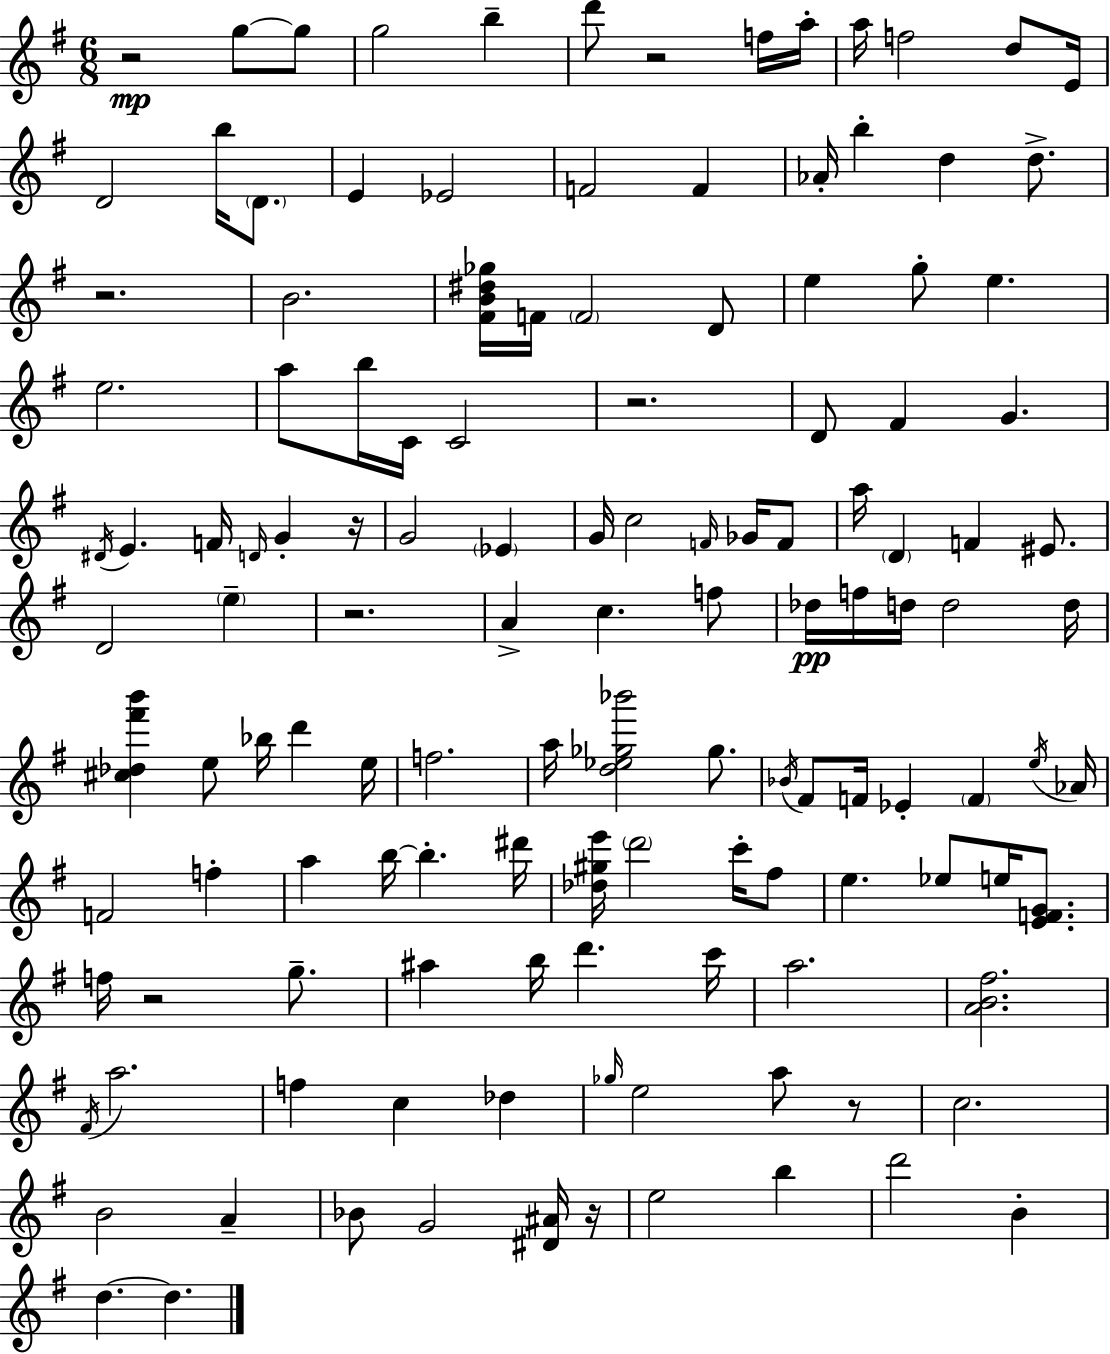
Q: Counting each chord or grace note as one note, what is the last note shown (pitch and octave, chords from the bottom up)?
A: D5